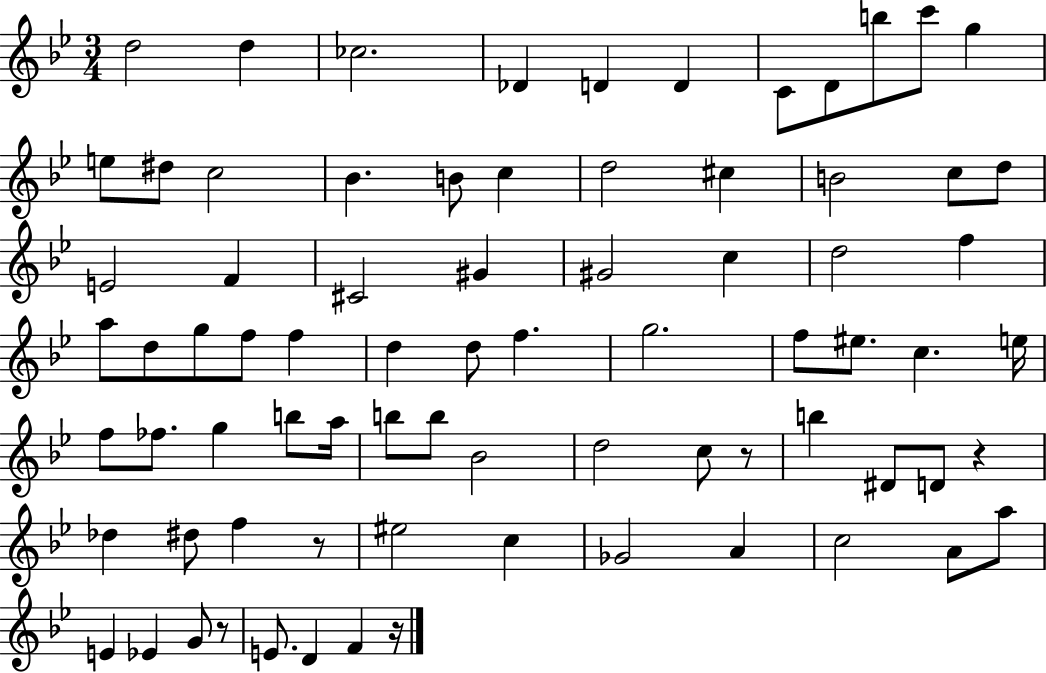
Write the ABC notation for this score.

X:1
T:
M:3/4
L:1/8
K:Bb
d4 d2 | _c6 | _D2 =D2 =D2 | C D =b c' g2 |
=e ^d c4 | B3 =B c2 | d4 ^c2 | =B4 c d |
=E4 F2 | ^C4 ^G2 | ^G4 c2 | d4 f2 |
a d g f f2 | d2 d f3 | g6 | f ^e3/2 c3 =e/2 |
f _f3/2 g2 =b a/2 | =b =b _B4 | d4 c z | =b2 ^D =D z2 |
_d2 ^d f2 z | ^e4 c2 | _G4 A2 | c4 A a |
=E2 _E2 G z | =E3/2 D2 F2 z/2 |]